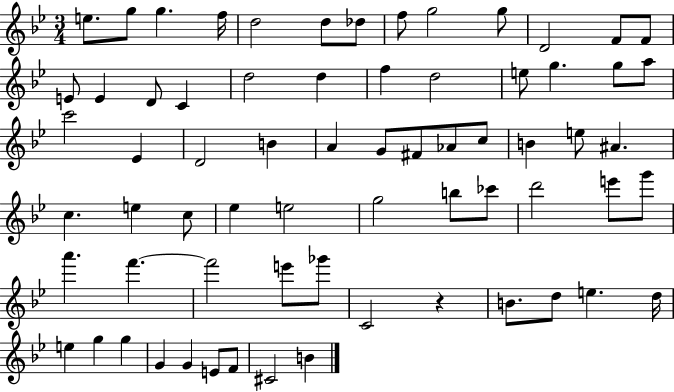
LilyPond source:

{
  \clef treble
  \numericTimeSignature
  \time 3/4
  \key bes \major
  e''8. g''8 g''4. f''16 | d''2 d''8 des''8 | f''8 g''2 g''8 | d'2 f'8 f'8 | \break e'8 e'4 d'8 c'4 | d''2 d''4 | f''4 d''2 | e''8 g''4. g''8 a''8 | \break c'''2 ees'4 | d'2 b'4 | a'4 g'8 fis'8 aes'8 c''8 | b'4 e''8 ais'4. | \break c''4. e''4 c''8 | ees''4 e''2 | g''2 b''8 ces'''8 | d'''2 e'''8 g'''8 | \break a'''4. f'''4.~ | f'''2 e'''8 ges'''8 | c'2 r4 | b'8. d''8 e''4. d''16 | \break e''4 g''4 g''4 | g'4 g'4 e'8 f'8 | cis'2 b'4 | \bar "|."
}